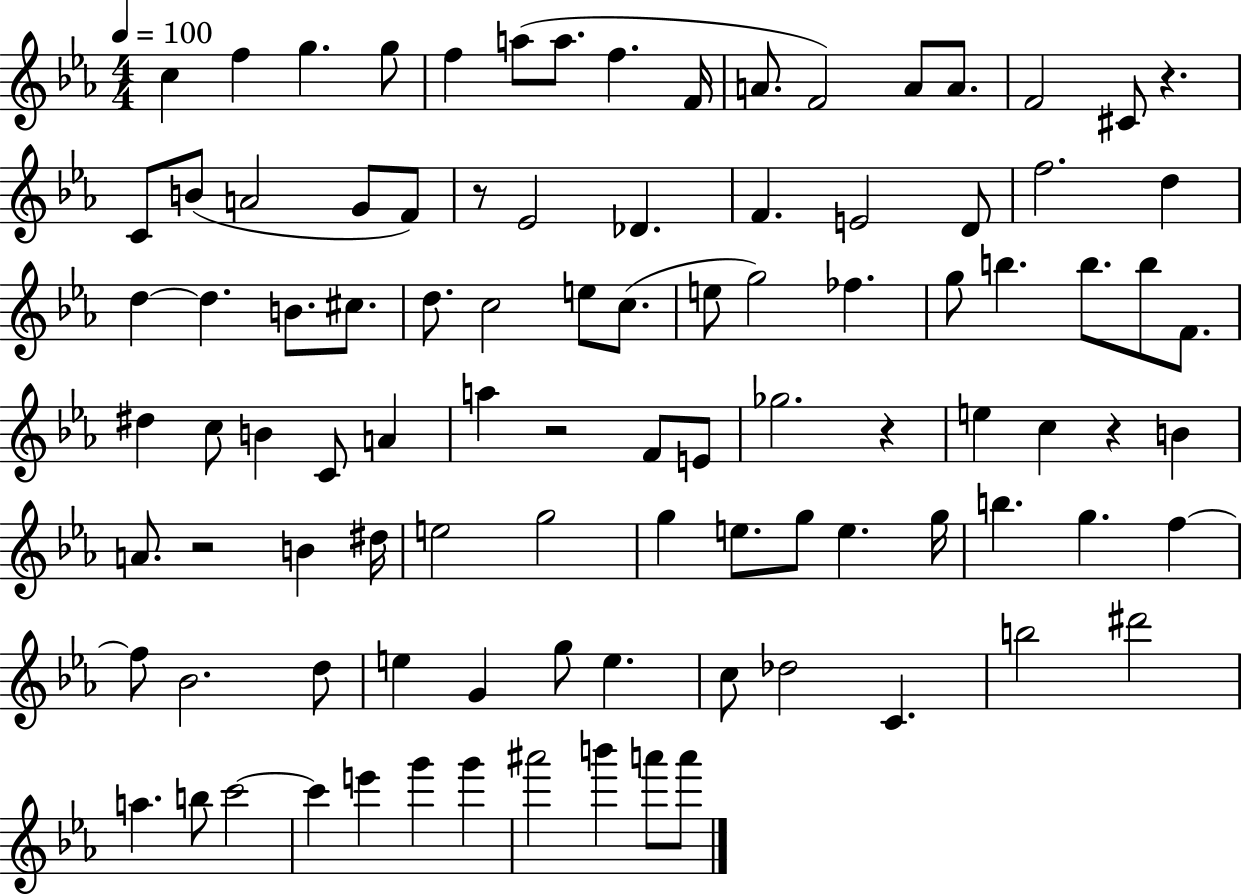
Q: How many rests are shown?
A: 6